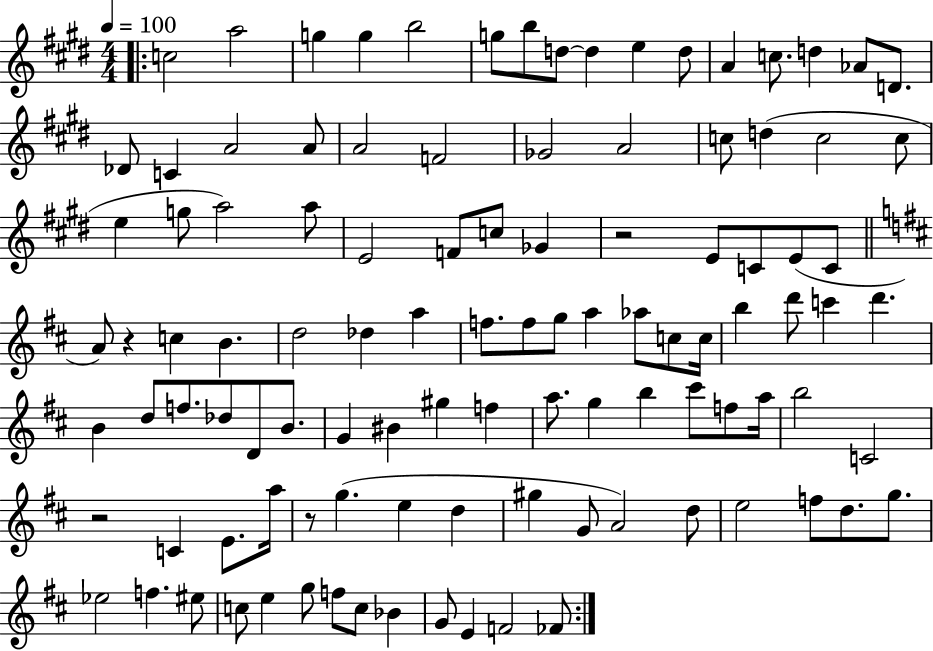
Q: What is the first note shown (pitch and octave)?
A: C5